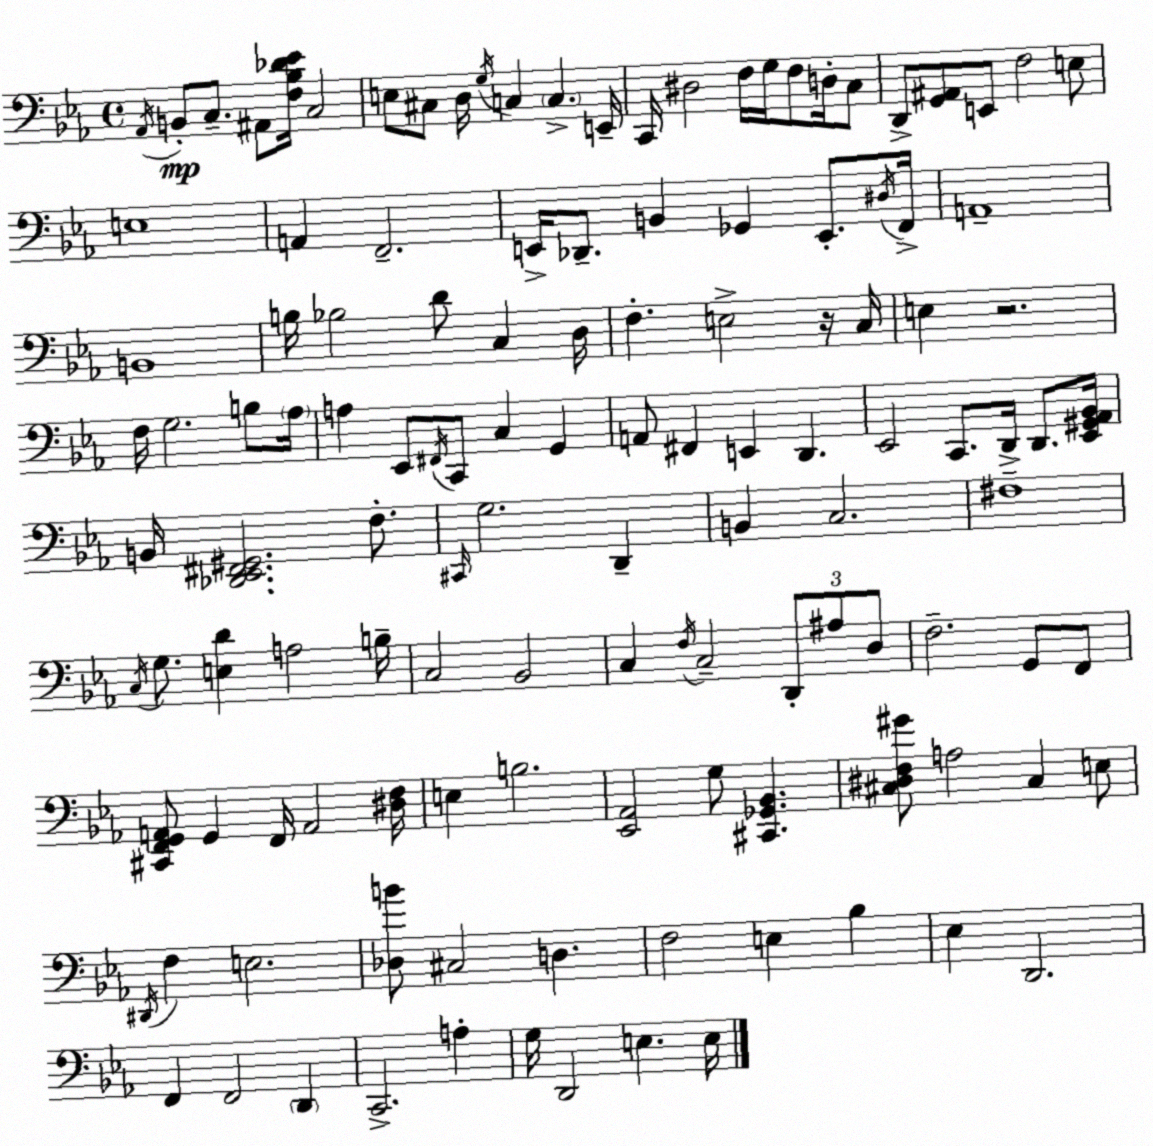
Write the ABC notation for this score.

X:1
T:
M:C
L:1/8
K:Eb clef=bass
{/A,,/2} !mp!.=B,, !tenuto!C,3/2 ^A,, [F,_B,_DE]/2 C,4 | =E, ^C, D,/2 {/G,/2} =C,2 !accent!=C,3 !tenuto!=E,,/2 | C,,/2 ^D,4 F,/2 G,/2 F, .=D,/2 C, | !accent!D,, [G,,^A,,] =E,, F,4 =E, |
=E,8 | =A,,2 !tenuto!F,,6 | !accent!=E,,/2 !tenuto!_D,,3/2 =B,,2 _G,,2 .=E,,3/2 {/^D,/2} !accent!F,,/2 | !tenuto!=A,,8 |
=B,,8 | =B,/2 _B,4 D C,2 D,/2 | .F,3 !accent!=E,4 z/2 C,/2 | =E,2 z6 |
F,/2 G,6 =B, A,/2 | =A,2 E,, {/^F,,/2} C,, C,2 G,,2 | =A,, ^F,,2 =E,,2 D,,3 | E,,4 C,,3/2 !accent!D,,/2 D,,3/2 [E,,^G,,A,,B,,]/2 |
=B,,/2 [_D,,E,,^F,,^G,,]6 .=F,3/2 | {^C,,/2} G,6 !tenuto!D,,2 | =B,,2 C,6 | !tenuto!^F,8 |
{/C,/2} G,3/2 [=E,D]2 =A,4 !tenuto!=B,/2 | C,4 B,,4 | C,2 {/F,/2} !tenuto!C,4 (3.D,, ^A, D, | !tenuto!F,6 G,, F,, |
[^C,,F,,G,,=A,,] G,,2 F,,/2 =A,,4 [^D,F,]/2 | =E,2 =B,6 | [E,,A,,]4 G, [^C,,_G,,B,,]3 | [^C,^D,F,^G] =A,4 ^C,2 =E, |
{/^D,,/2} F,2 =E,6 | [_D,=B] ^C,4 =D,3 | F,4 =E,2 B,2 | E,2 D,,6 |
F,,2 F,,4 D,,2 | !accent!C,,6 .=A,2 | G,/2 D,,4 =E,3 =E,/2 |]